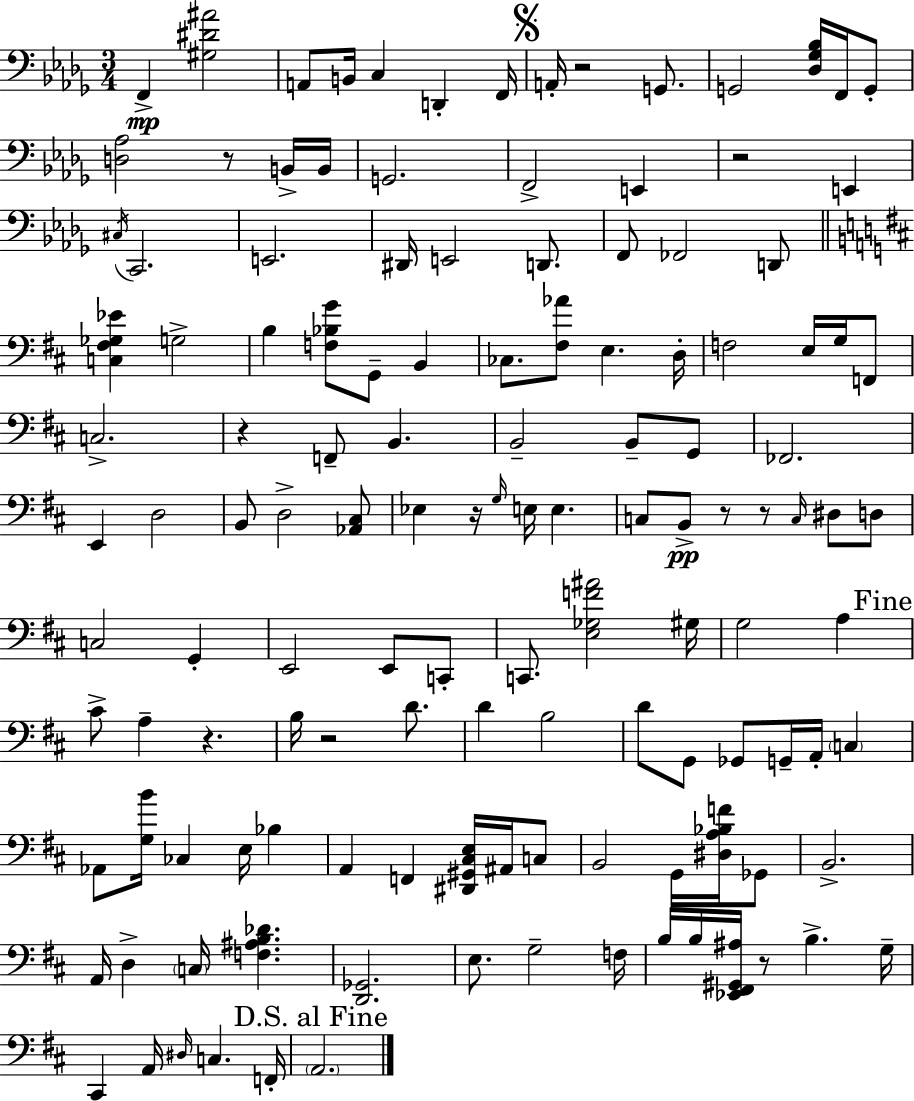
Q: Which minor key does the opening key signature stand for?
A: Bb minor